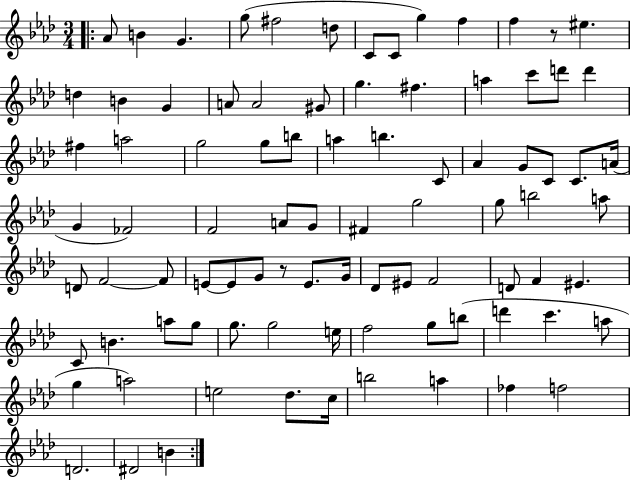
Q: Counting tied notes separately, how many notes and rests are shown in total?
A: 88